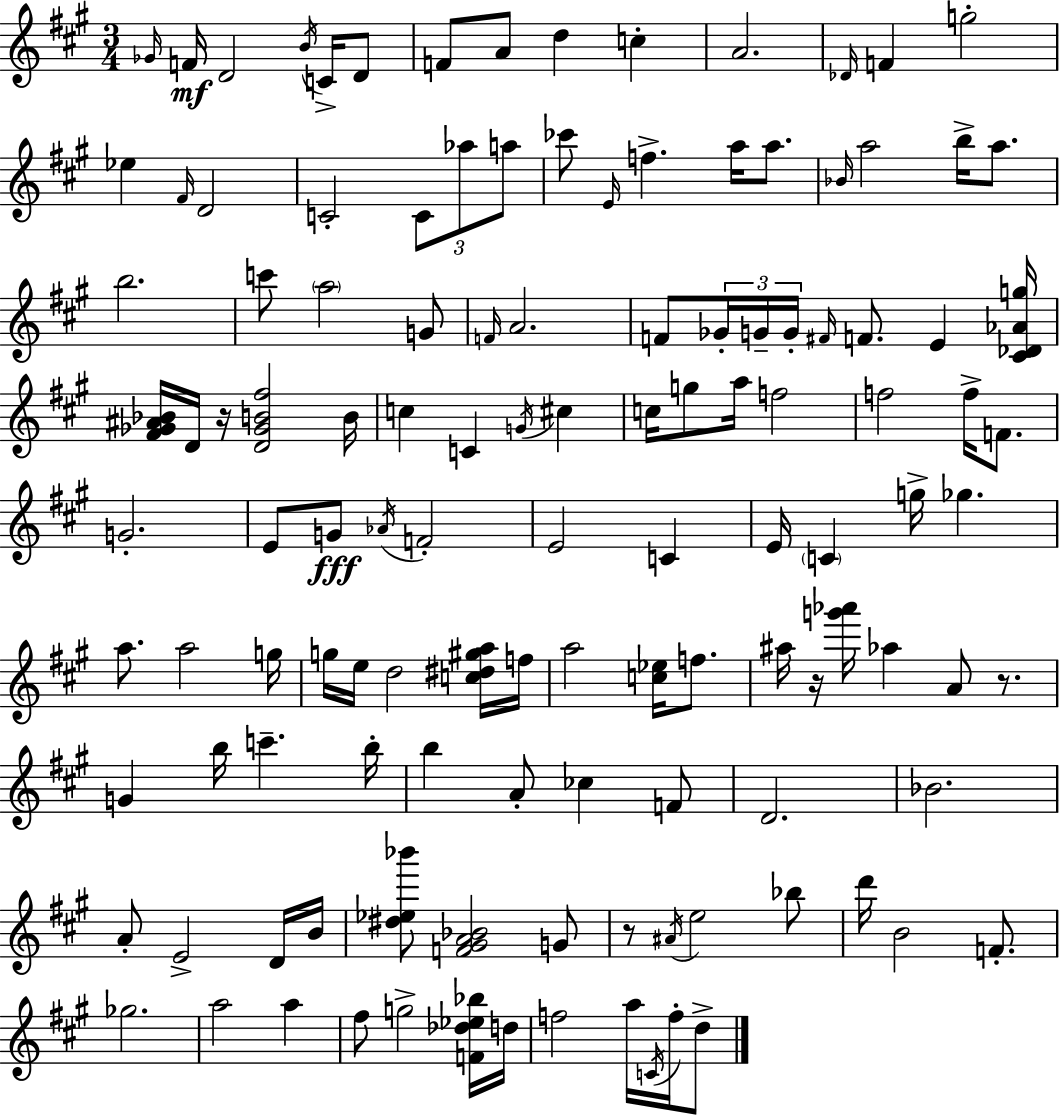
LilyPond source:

{
  \clef treble
  \numericTimeSignature
  \time 3/4
  \key a \major
  \grace { ges'16 }\mf f'16 d'2 \acciaccatura { b'16 } c'16-> d'8 | f'8 a'8 d''4 c''4-. | a'2. | \grace { des'16 } f'4 g''2-. | \break ees''4 \grace { fis'16 } d'2 | c'2-. \tuplet 3/2 { c'8 aes''8 a''8 } | ces'''8 \grace { e'16 } f''4.-> a''16 a''8. | \grace { bes'16 } a''2 b''16-> a''8. | \break b''2. | c'''8 \parenthesize a''2 g'8 | \grace { f'16 } a'2. | f'8 \tuplet 3/2 { ges'16-. g'16-- g'16-. } \grace { fis'16 } f'8. e'4 <cis' des' aes' g''>16 | \break <fis' ges' ais' bes'>16 d'16 r16 <d' ges' b' fis''>2 b'16 | c''4 c'4 \acciaccatura { g'16 } cis''4 | c''16 g''8 a''16 f''2 | f''2 f''16-> f'8. | \break g'2.-. | e'8 g'8\fff \acciaccatura { aes'16 } f'2-. | e'2 c'4 | e'16 \parenthesize c'4 g''16-> ges''4. | \break a''8. a''2 g''16 | g''16 e''16 d''2 <c'' dis'' gis'' a''>16 f''16 | a''2 <c'' ees''>16 f''8. | ais''16 r16 <g''' aes'''>16 aes''4 a'8 r8. | \break g'4 b''16 c'''4.-- b''16-. | b''4 a'8-. ces''4 f'8 | d'2. | bes'2. | \break a'8-. e'2-> d'16 b'16 | <dis'' ees'' bes'''>8 <f' gis' a' bes'>2 g'8 | r8 \acciaccatura { ais'16 } e''2 bes''8 | d'''16 b'2 f'8.-. | \break ges''2. | a''2 a''4 | fis''8 g''2-> <f' des'' ees'' bes''>16 d''16 | f''2 a''16 \acciaccatura { c'16 } f''16-. d''8-> | \break \bar "|."
}